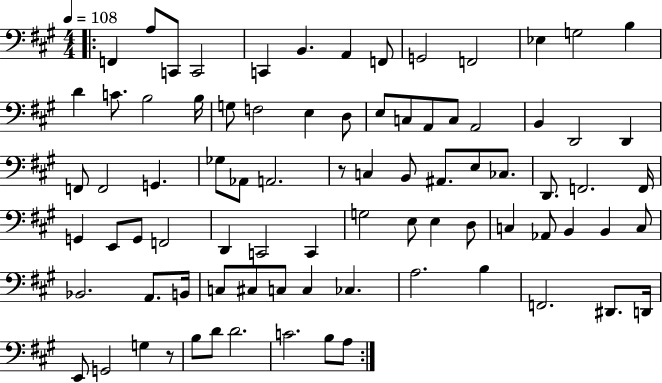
{
  \clef bass
  \numericTimeSignature
  \time 4/4
  \key a \major
  \tempo 4 = 108
  \repeat volta 2 { \bar ".|:" f,4 a8 c,8 c,2 | c,4 b,4. a,4 f,8 | g,2 f,2 | ees4 g2 b4 | \break d'4 c'8. b2 b16 | g8 f2 e4 d8 | e8 c8 a,8 c8 a,2 | b,4 d,2 d,4 | \break f,8 f,2 g,4. | ges8 aes,8 a,2. | r8 c4 b,8 ais,8. e8 ces8. | d,8. f,2. f,16 | \break g,4 e,8 g,8 f,2 | d,4 c,2 c,4 | g2 e8 e4 d8 | c4 aes,8 b,4 b,4 c8 | \break bes,2. a,8. b,16 | c8 cis8 c8 c4 ces4. | a2. b4 | f,2. dis,8. d,16 | \break e,8 g,2 g4 r8 | b8 d'8 d'2. | c'2. b8 a8 | }
}